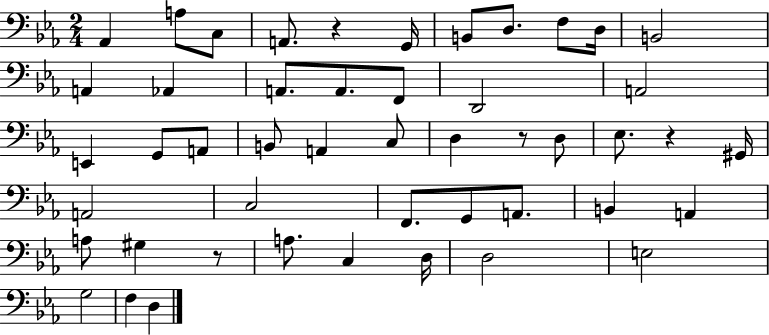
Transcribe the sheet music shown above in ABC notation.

X:1
T:
M:2/4
L:1/8
K:Eb clef=bass
A,,2 =A, C, | =A,,3/2 z2 G,,/2 | =B,, D,3/2 F, D,/2 | =B,,4 |
=A,,2 _A,,2 | =A,,3/2 =A,,3/2 F,, | D,,4 | =A,,4 |
=E,,2 G,, =A,, | =B,, =A,,2 C, | D,2 z D, | E,3/2 z2 ^G,,/2 |
=A,,4 | C,4 | F,,3/2 G,, =A,,3/2 | =B,,2 =A,,2 |
=A, ^G,2 z | =A,3/2 C,2 D,/2 | D,4 | =E,4 |
G,4 | F,2 D,2 |]